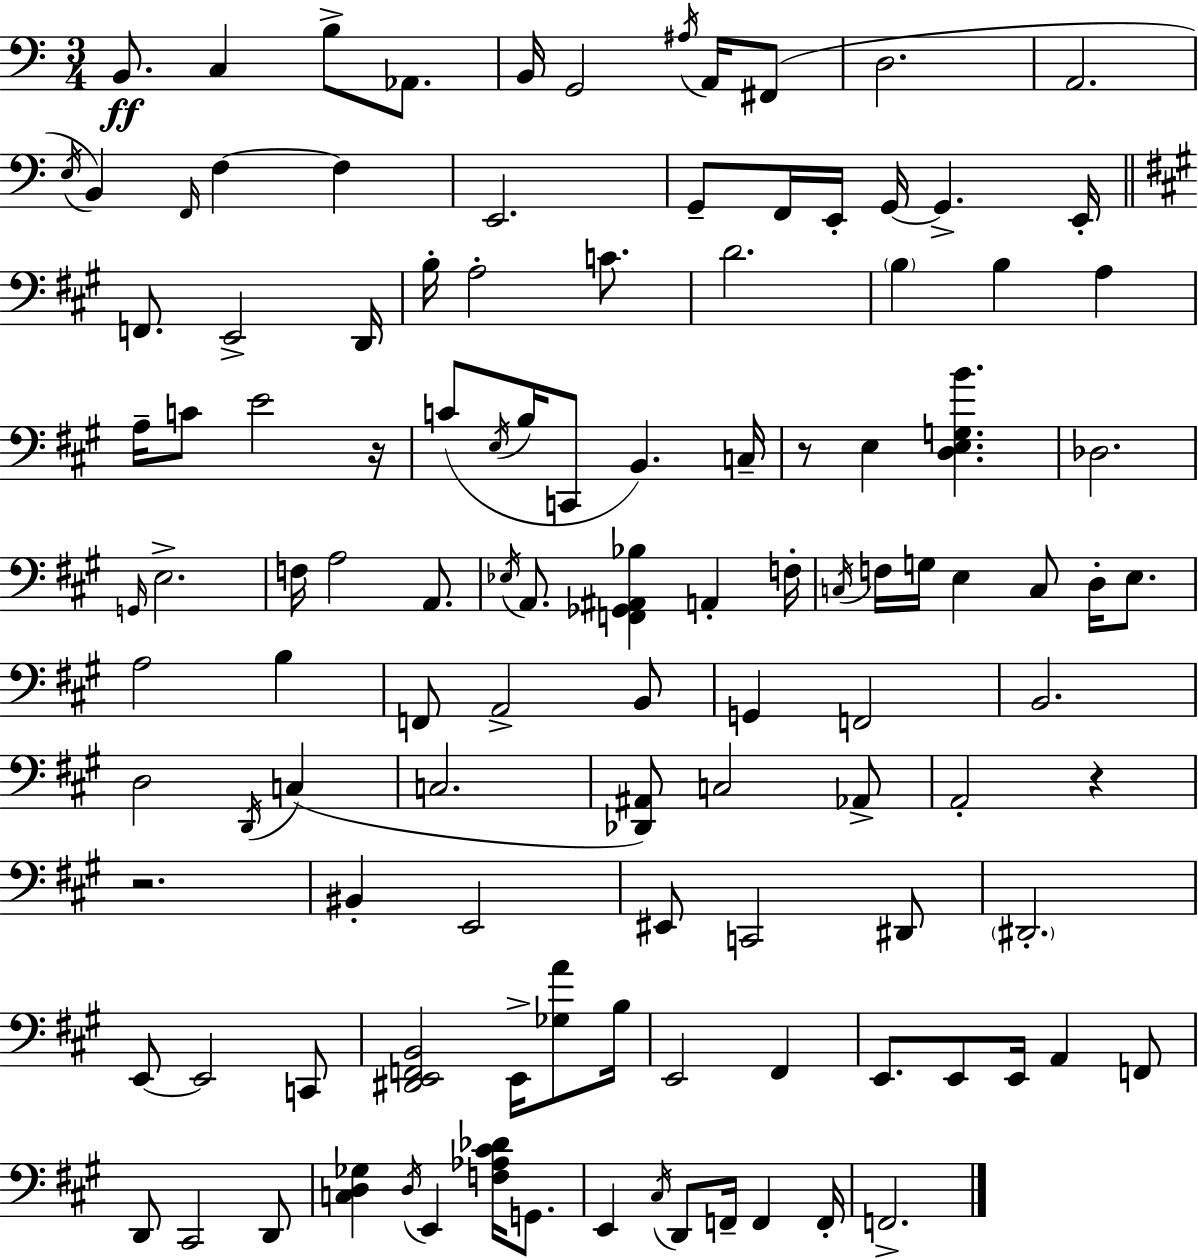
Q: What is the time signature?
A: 3/4